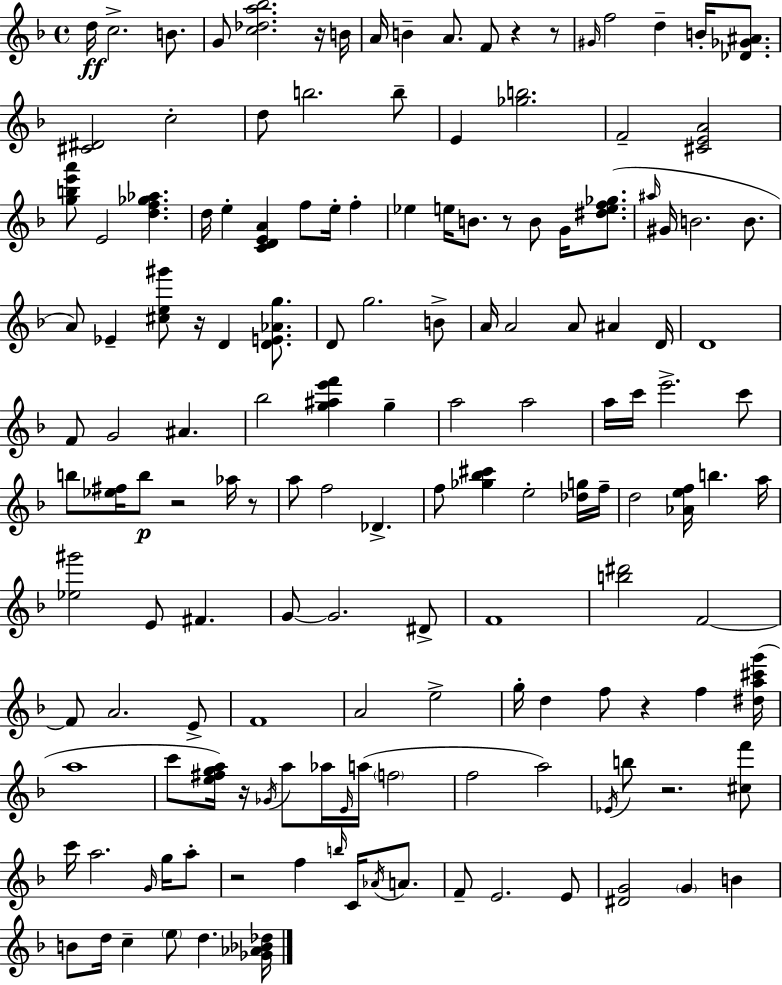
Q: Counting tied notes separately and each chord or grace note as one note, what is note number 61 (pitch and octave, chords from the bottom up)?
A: Bb5